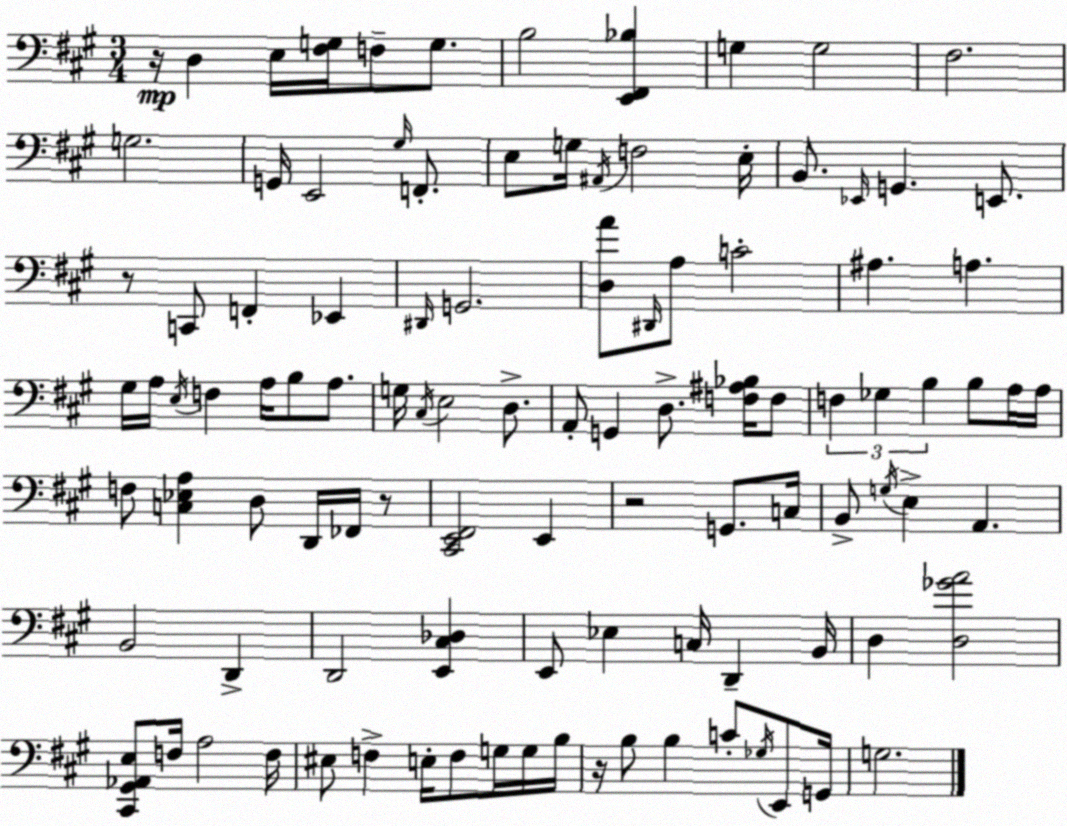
X:1
T:
M:3/4
L:1/8
K:A clef=bass
!mp!z/2 D,2 E,/2 [F,=G,]/2 !tenuto!=F, =G,3/2 | B,4 [E,,F,,_B,]2 | =G,2 =G,4 | F,6 |
=G,6 | =G,,/2 E,,4 {^G,/2} .=F,,3/2 | E, =G,/2 {/^A,,/2} =F,4 .E,/2 | B,,3/2 {_E,,/2} =G,,3 =E,,3/2 |
z =C,, .=F,,2 _E,,2 | {^D,,/2} =G,,6 | [D,A] {^D,,/2} A, .=C4 | ^A,3 =A,3 |
G,/2 A,/2 {/E,/2} =F,2 A,/2 B, A,3/2 | =G,/2 {/C,/2} E,4 !accent!D,3/2 | .A,, =G,,2 !accent!D,3/2 [=F,^A,_B,]/2 =F, | (3=F,2 _G,2 B,2 B, A,/2 A,/2 |
=F, [=C,_E,A,]2 D, D,,/2 _F,,/2 z | [C,,E,,F,,]4 E,,2 | z4 =G,,3/2 =C,/2 | !accent!B,, {/=G,/2} !accent!E,2 A,,3 |
B,,4 !accent!D,,2 | D,,4 [E,,C,_D,]2 | E,, _E,2 =C,/2 !tenuto!D,,2 B,,/2 | D,2 [D,_GA]4 |
[C,,G,,_A,,E,] =F,/2 =A,4 =F,/2 | ^E, !accent!=F,2 .=E,/2 =F, =G,/2 =G,/2 B,/2 | z/2 B, B,2 .=C {/_G,/2} E,, =G,,/2 | =G,6 |]